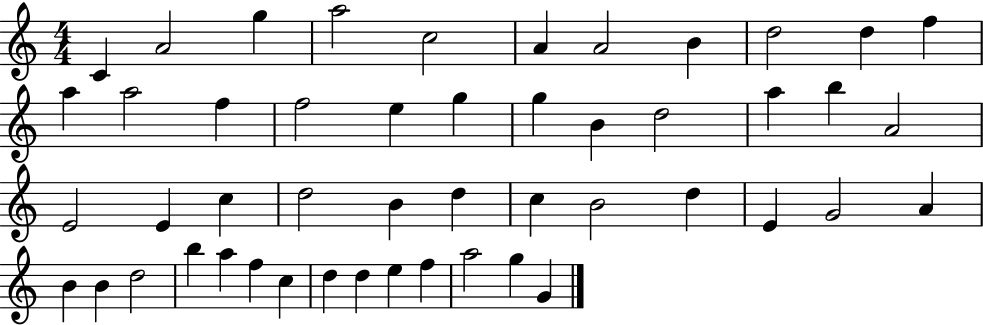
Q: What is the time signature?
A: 4/4